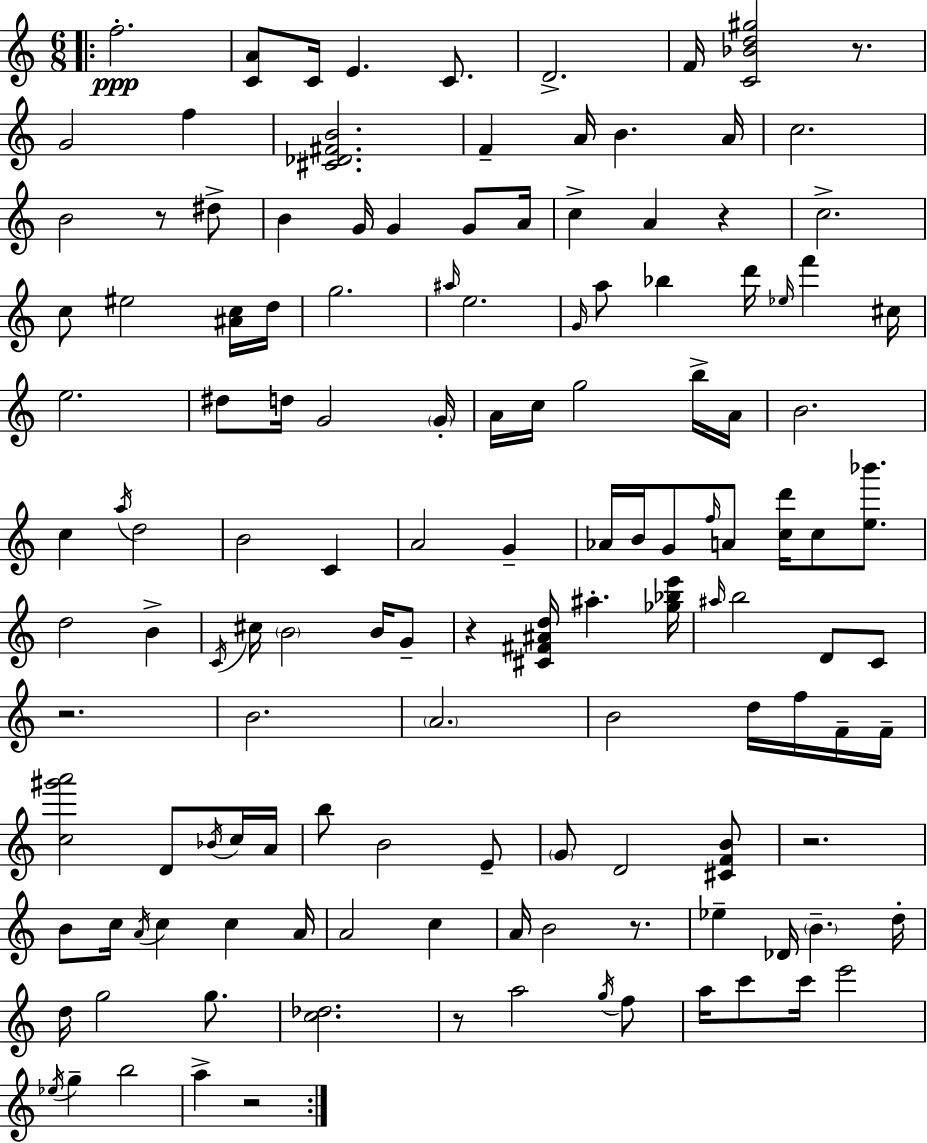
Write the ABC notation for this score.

X:1
T:
M:6/8
L:1/8
K:C
|: !ppp!.f6 | [CA] C/2 E3 C3/2 | !accent!D6 | F/2 [C_Bd^g]4 z3/2 |
G4 f2 | [^C_D^FB]6 | !tenuto!F2 A/2 B3 A/2 | c6 |
B4 z !accent!^d | B2 G/2 G2 G A/2 | !accent!c2 A2 z2 | !accent!c6 |
c ^e4 [^Ac]/2 d/2 | g6 | {^a/2} e6 | {G/2} a _b2 d'/2 {_e/2} f'2 ^c/2 |
e6 | ^d =d/2 G4 .G/2 | A/2 c/2 g4 !accent!b/2 A/2 | B6 |
c2 {/a/2} d4 | B4 C2 | A4 !tenuto!G2 | _A/2 B/2 G {f/2} =A [cd']/2 c [e_b']3/2 |
d4 !accent!B2 | {/C/2} ^c/2 B4 B/2 !tenuto!G | z2 [^C^F^Ad]/2 .^a3 [_g_be']/2 | {^a/2} b4 D C |
z6 | B6 | A6 | B4 d/2 f/2 !tenuto!F/2 !tenuto!F/2 |
[c^g'a']4 D {/_B/2} c/2 A/2 | b B4 !tenuto!E | G D4 [^CFB] | z6 |
B c/2 {/A/2} c2 c2 A/2 | A4 c2 | A/2 B4 z3/2 | !tenuto!_e2 _D/2 !tenuto!B3 .=d/2 |
d/2 g4 g3/2 | [c_d]6 | z a4 {/g/2} f | a/2 c' c'/2 e'4 |
{/_e/2} !tenuto!g2 b4 | !accent!a2 z4 :|